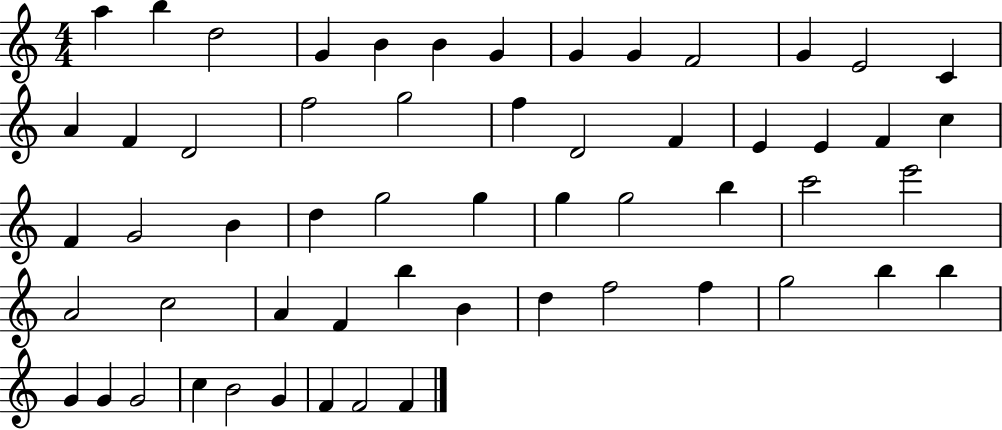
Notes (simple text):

A5/q B5/q D5/h G4/q B4/q B4/q G4/q G4/q G4/q F4/h G4/q E4/h C4/q A4/q F4/q D4/h F5/h G5/h F5/q D4/h F4/q E4/q E4/q F4/q C5/q F4/q G4/h B4/q D5/q G5/h G5/q G5/q G5/h B5/q C6/h E6/h A4/h C5/h A4/q F4/q B5/q B4/q D5/q F5/h F5/q G5/h B5/q B5/q G4/q G4/q G4/h C5/q B4/h G4/q F4/q F4/h F4/q